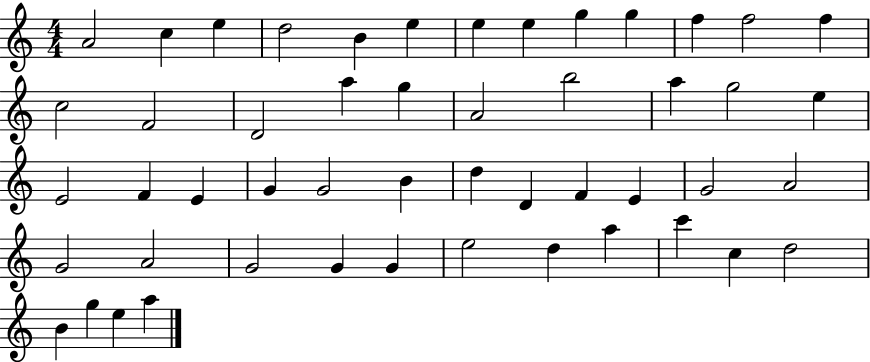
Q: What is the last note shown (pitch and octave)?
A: A5